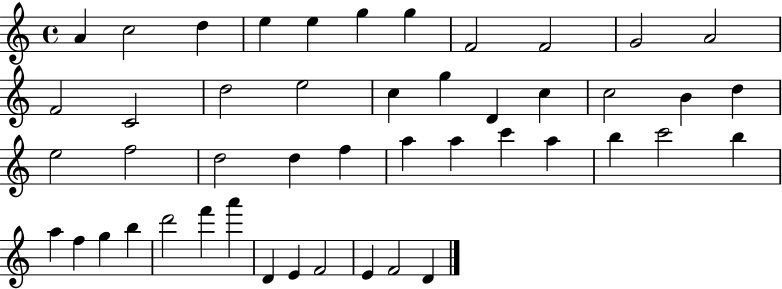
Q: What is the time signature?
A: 4/4